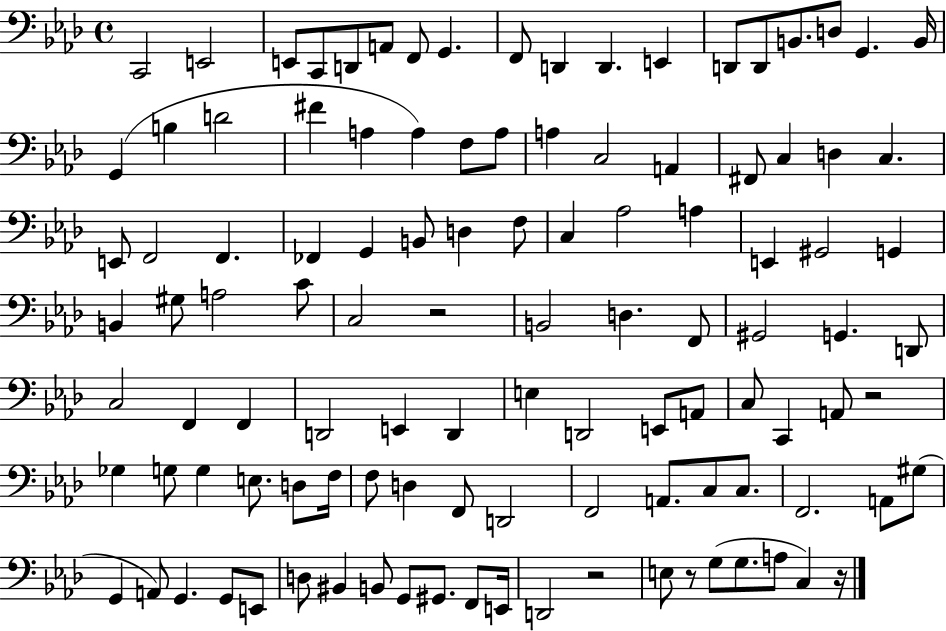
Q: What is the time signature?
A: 4/4